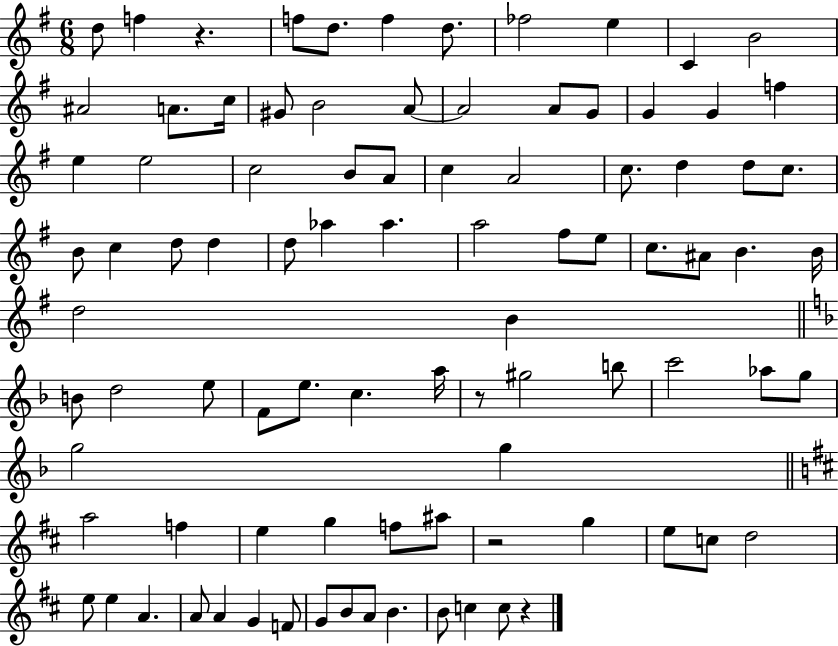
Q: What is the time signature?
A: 6/8